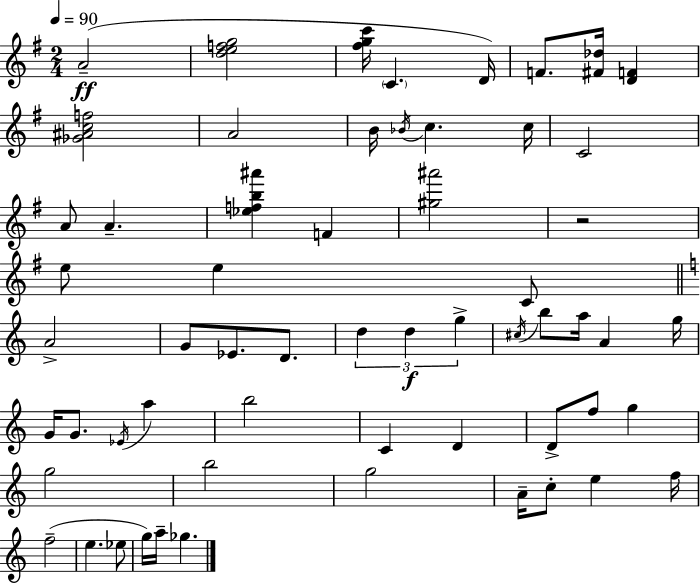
A4/h [D5,E5,F5,G5]/h [F#5,G5,C6]/s C4/q. D4/s F4/e. [F#4,Db5]/s [D4,F4]/q [Gb4,A#4,C5,F5]/h A4/h B4/s {Bb4/s} C5/q. C5/s C4/h A4/e A4/q. [Eb5,F5,B5,A#6]/q F4/q [G#5,A#6]/h R/h E5/e E5/q C4/e A4/h G4/e Eb4/e. D4/e. 3(D5/q D5/q G5/q) {C#5/s} B5/e A5/s A4/q G5/s G4/s G4/e. {Eb4/s} A5/q B5/h C4/q D4/q D4/e F5/e G5/q G5/h B5/h G5/h A4/s C5/e E5/q F5/s F5/h E5/q. Eb5/e G5/s A5/s Gb5/q.